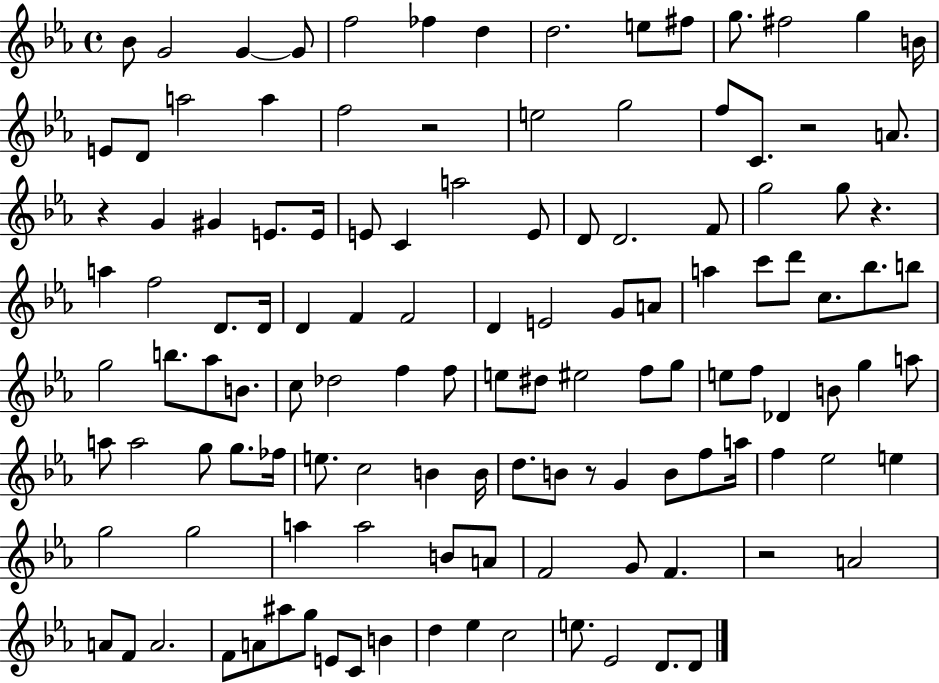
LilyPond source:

{
  \clef treble
  \time 4/4
  \defaultTimeSignature
  \key ees \major
  bes'8 g'2 g'4~ g'8 | f''2 fes''4 d''4 | d''2. e''8 fis''8 | g''8. fis''2 g''4 b'16 | \break e'8 d'8 a''2 a''4 | f''2 r2 | e''2 g''2 | f''8 c'8. r2 a'8. | \break r4 g'4 gis'4 e'8. e'16 | e'8 c'4 a''2 e'8 | d'8 d'2. f'8 | g''2 g''8 r4. | \break a''4 f''2 d'8. d'16 | d'4 f'4 f'2 | d'4 e'2 g'8 a'8 | a''4 c'''8 d'''8 c''8. bes''8. b''8 | \break g''2 b''8. aes''8 b'8. | c''8 des''2 f''4 f''8 | e''8 dis''8 eis''2 f''8 g''8 | e''8 f''8 des'4 b'8 g''4 a''8 | \break a''8 a''2 g''8 g''8. fes''16 | e''8. c''2 b'4 b'16 | d''8. b'8 r8 g'4 b'8 f''8 a''16 | f''4 ees''2 e''4 | \break g''2 g''2 | a''4 a''2 b'8 a'8 | f'2 g'8 f'4. | r2 a'2 | \break a'8 f'8 a'2. | f'8 a'8 ais''8 g''8 e'8 c'8 b'4 | d''4 ees''4 c''2 | e''8. ees'2 d'8. d'8 | \break \bar "|."
}